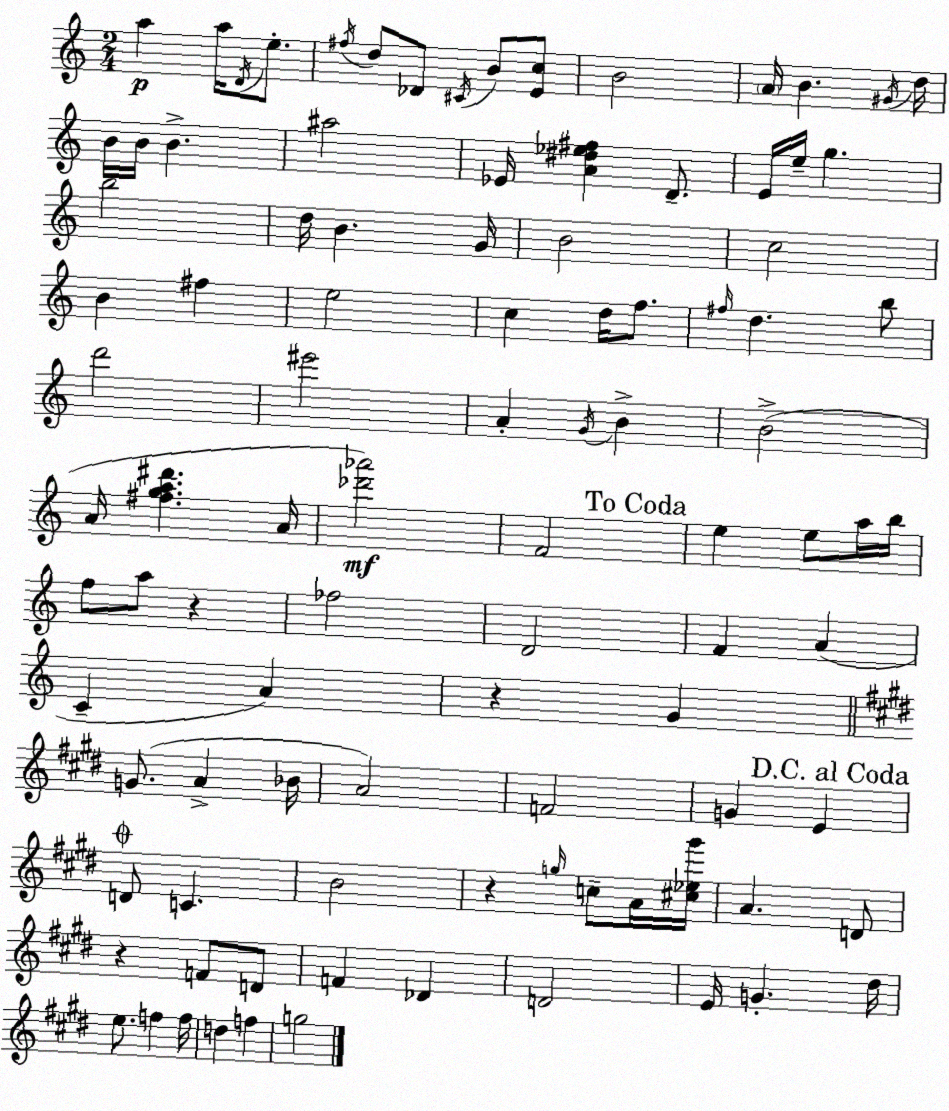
X:1
T:
M:2/4
L:1/8
K:Am
!p!a2 a/2 {/D/2} .e3/2 | {/^f/2} d _D {/^C/2} B [E=c] | B4 | A/2 B3 {/^G/2} d/2 |
B/2 B/2 !accent!B3 | ^a4 | _E/2 [A^d_e^f]2 !tenuto!=D3/2 | E/2 !tenuto!e/2 g3 |
b4 | d/2 B3 G/2 | B4 | c4 |
B2 ^f2 | e4 | c2 d/2 f3/2 | {^f/2} d3 b |
d'4 | ^e'4 | .A2 {/G/2} !accent!B2 | (!accent!B4 |
A/2 [^fga^d']3 A/2 | !mf![_d'_a']4) | F4 "^To Coda"| e2 e a/2 b/2 |
f a z2 | _f4 | D4 | F2 (A2 |
!tenuto!C2 A2) | z2 G2 ||
K:E
(=G3/2 !accent!A2 _B/2 | A4) | =F4 | =G2 E2 "^D.C. al Coda"|
!coda!=D =C3 | B4 | z2 {=g/2} !tenuto!=c A/2 [^c_e^g']/2 | A3 =D |
z2 =F =D | =F2 _D2 | =D4 | E/2 .=G3 d/2 |
e3/2 =f2 =f/2 | =d2 =f2 | =g4 |]